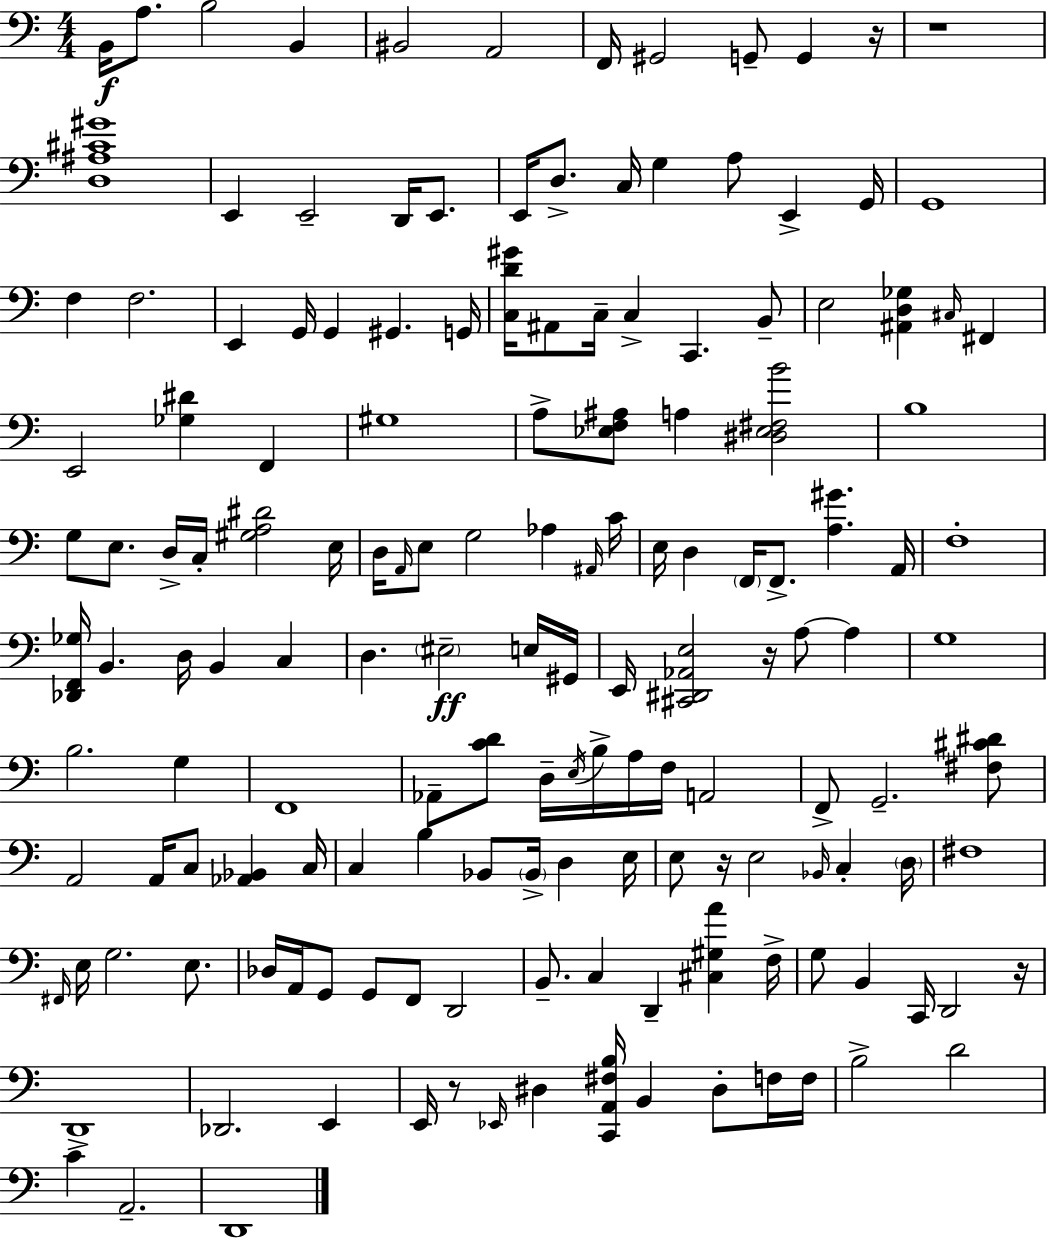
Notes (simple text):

B2/s A3/e. B3/h B2/q B#2/h A2/h F2/s G#2/h G2/e G2/q R/s R/w [D3,A#3,C#4,G#4]/w E2/q E2/h D2/s E2/e. E2/s D3/e. C3/s G3/q A3/e E2/q G2/s G2/w F3/q F3/h. E2/q G2/s G2/q G#2/q. G2/s [C3,D4,G#4]/s A#2/e C3/s C3/q C2/q. B2/e E3/h [A#2,D3,Gb3]/q {C#3/s} F#2/q E2/h [Gb3,D#4]/q F2/q G#3/w A3/e [Eb3,F3,A#3]/e A3/q [D#3,Eb3,F#3,B4]/h B3/w G3/e E3/e. D3/s C3/s [G#3,A3,D#4]/h E3/s D3/s {A2/s} E3/e G3/h Ab3/q {A#2/s} C4/s E3/s D3/q F2/s F2/e. [A3,G#4]/q. A2/s F3/w [Db2,F2,Gb3]/s B2/q. D3/s B2/q C3/q D3/q. E#3/h E3/s G#2/s E2/s [C#2,D#2,Ab2,E3]/h R/s A3/e A3/q G3/w B3/h. G3/q F2/w Ab2/e [C4,D4]/e D3/s {E3/s} B3/s A3/s F3/s A2/h F2/e G2/h. [F#3,C#4,D#4]/e A2/h A2/s C3/e [Ab2,Bb2]/q C3/s C3/q B3/q Bb2/e Bb2/s D3/q E3/s E3/e R/s E3/h {Bb2/s} C3/q D3/s F#3/w {F#2/s} E3/s G3/h. E3/e. Db3/s A2/s G2/e G2/e F2/e D2/h B2/e. C3/q D2/q [C#3,G#3,A4]/q F3/s G3/e B2/q C2/s D2/h R/s D2/w Db2/h. E2/q E2/s R/e {Eb2/s} D#3/q [C2,A2,F#3,B3]/s B2/q D#3/e F3/s F3/s B3/h D4/h C4/q A2/h. D2/w